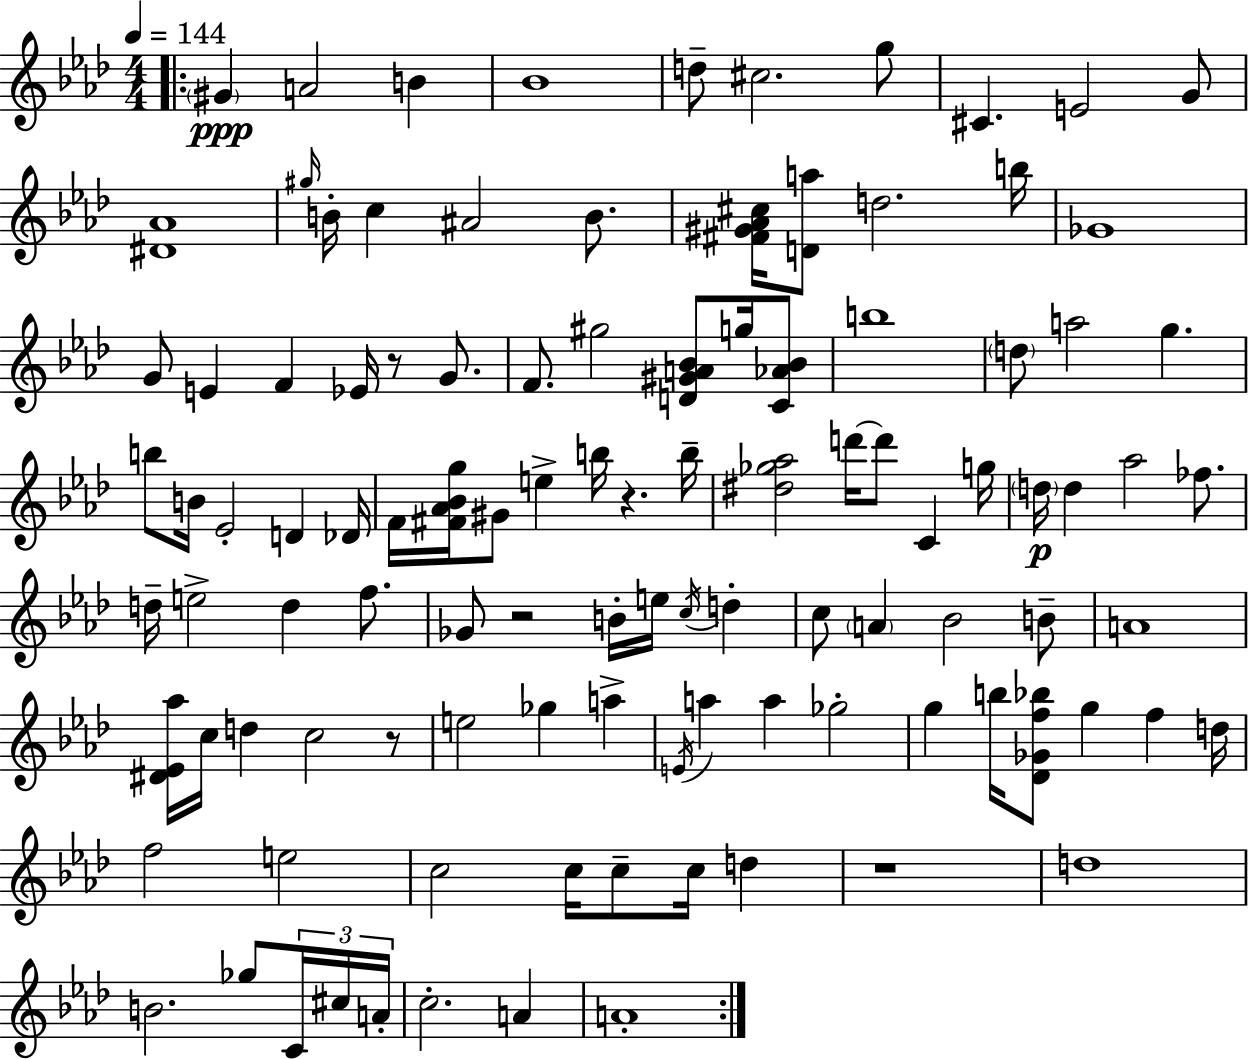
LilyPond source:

{
  \clef treble
  \numericTimeSignature
  \time 4/4
  \key f \minor
  \tempo 4 = 144
  \repeat volta 2 { \bar ".|:" \parenthesize gis'4\ppp a'2 b'4 | bes'1 | d''8-- cis''2. g''8 | cis'4. e'2 g'8 | \break <dis' aes'>1 | \grace { gis''16 } b'16-. c''4 ais'2 b'8. | <fis' gis' aes' cis''>16 <d' a''>8 d''2. b''16 | ges'1 | \break g'8 e'4 f'4 ees'16 r8 g'8. | f'8. gis''2 <d' gis' a' bes'>8 g''16 <c' aes' bes'>8 | b''1 | \parenthesize d''8 a''2 g''4. | \break b''8 b'16 ees'2-. d'4 des'16 | f'16 <fis' aes' bes' g''>16 gis'8 e''4-> b''16 r4. b''16-- | <dis'' ges'' aes''>2 d'''16~ d'''8 c'4 g''16 | \parenthesize d''16\p d''4 aes''2 fes''8. | \break d''16-- e''2-> d''4 f''8. | ges'8 r2 b'16-. e''16 \acciaccatura { c''16 } d''4-. | c''8 \parenthesize a'4 bes'2 b'8-- | a'1 | \break <dis' ees' aes''>16 c''16 d''4 c''2 r8 | e''2 ges''4 a''4-> | \acciaccatura { e'16 } a''4 a''4 ges''2-. | g''4 b''16 <des' ges' f'' bes''>8 g''4 f''4 d''16 | \break f''2 e''2 | c''2 c''16 c''8-- c''16 d''4 | r1 | d''1 | \break b'2. ges''8 \tuplet 3/2 { c'16 cis''16 a'16-. } | c''2.-. a'4 | a'1-. | }
}